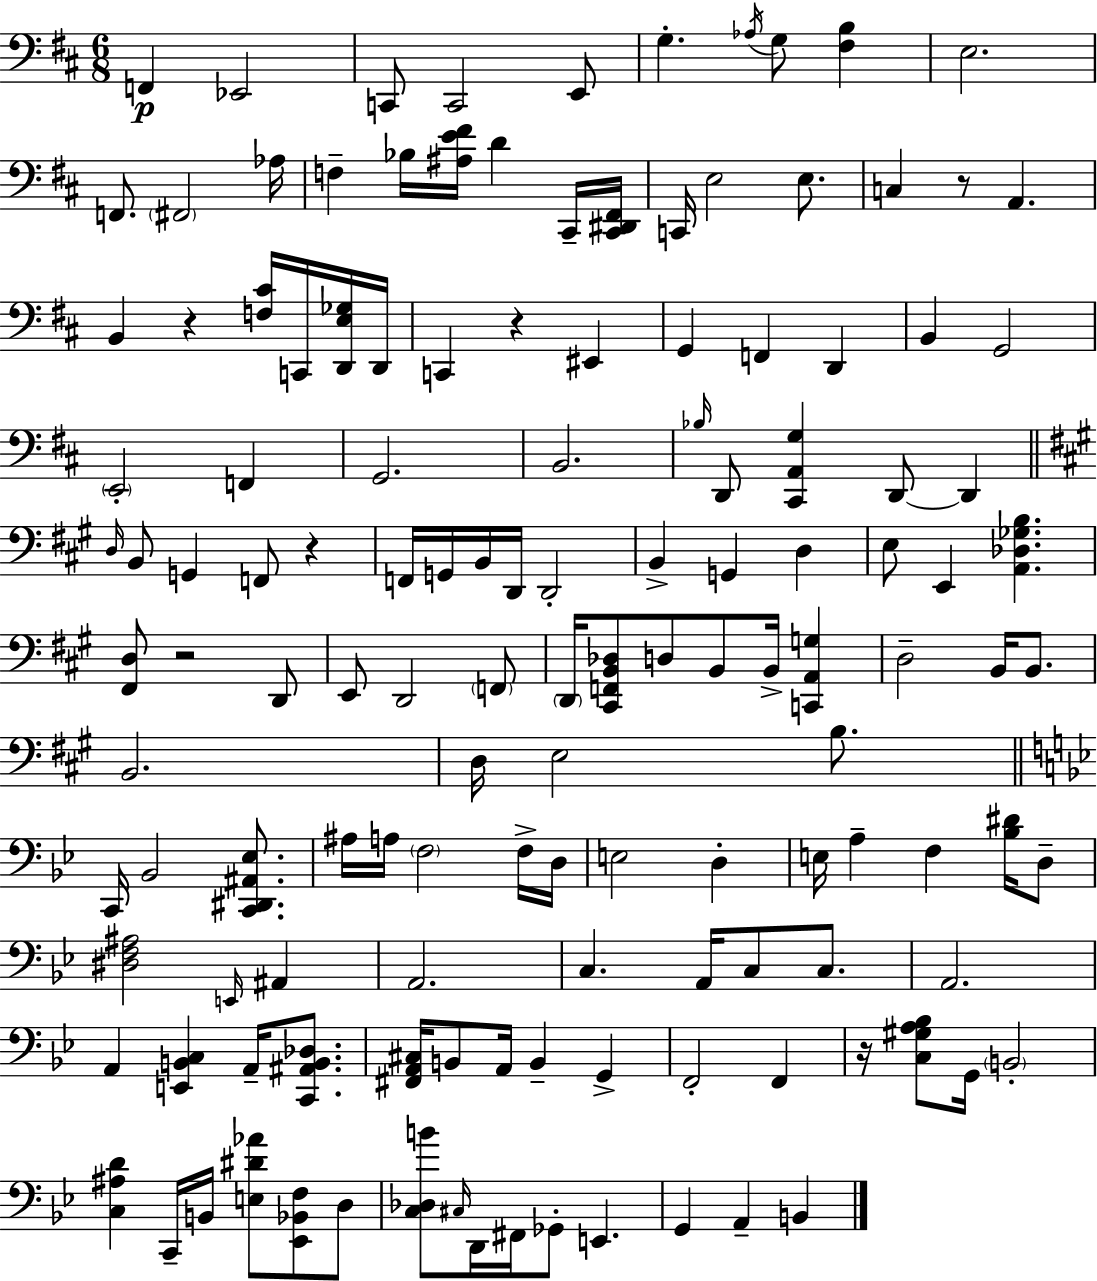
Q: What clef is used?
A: bass